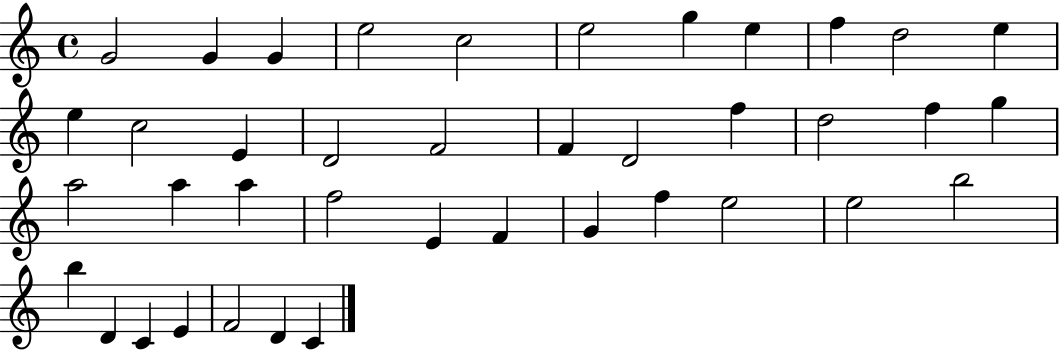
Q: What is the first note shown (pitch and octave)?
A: G4